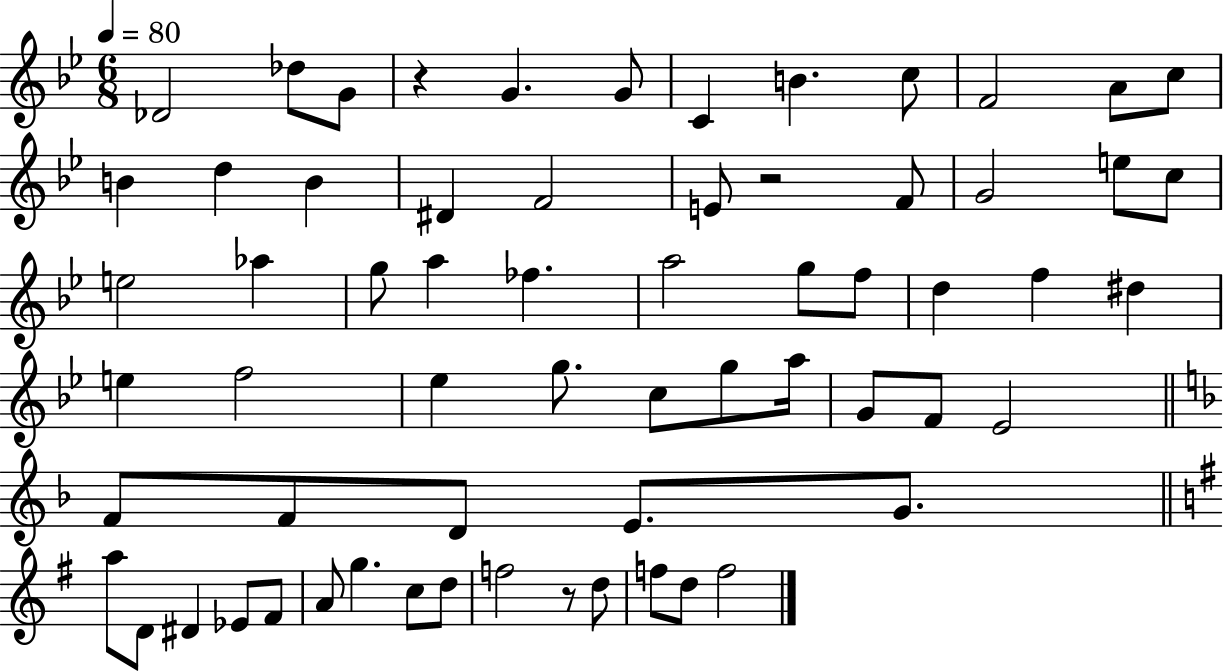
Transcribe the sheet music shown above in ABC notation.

X:1
T:
M:6/8
L:1/8
Q:1/4=80
K:Bb
_D4 _d G | z2 G3 G | C2 =B3 c | F4 A c |
=B2 d2 =B2 | ^D2 F4 | =E z4 F | G4 =e c |
=e4 _a2 | g a2 _f3 | a4 g f | d2 f2 ^d2 |
=e2 f4 | e2 g3/2 c g a/2 | G F E4 ||
K:F
F F D E3/2 G3/2 ||
K:Em
a D ^D2 _E F | A g3 c d | =f4 z d | =f d =f4 |]